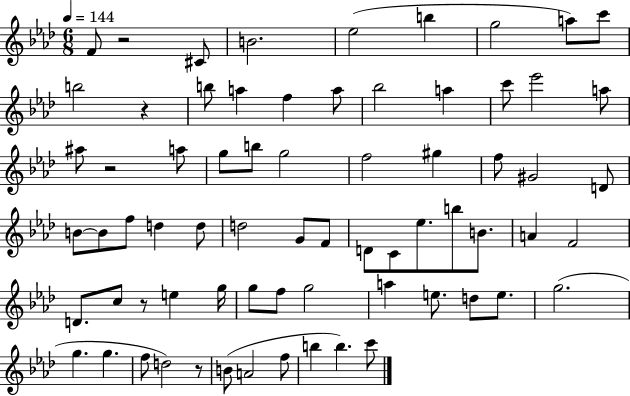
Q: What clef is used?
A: treble